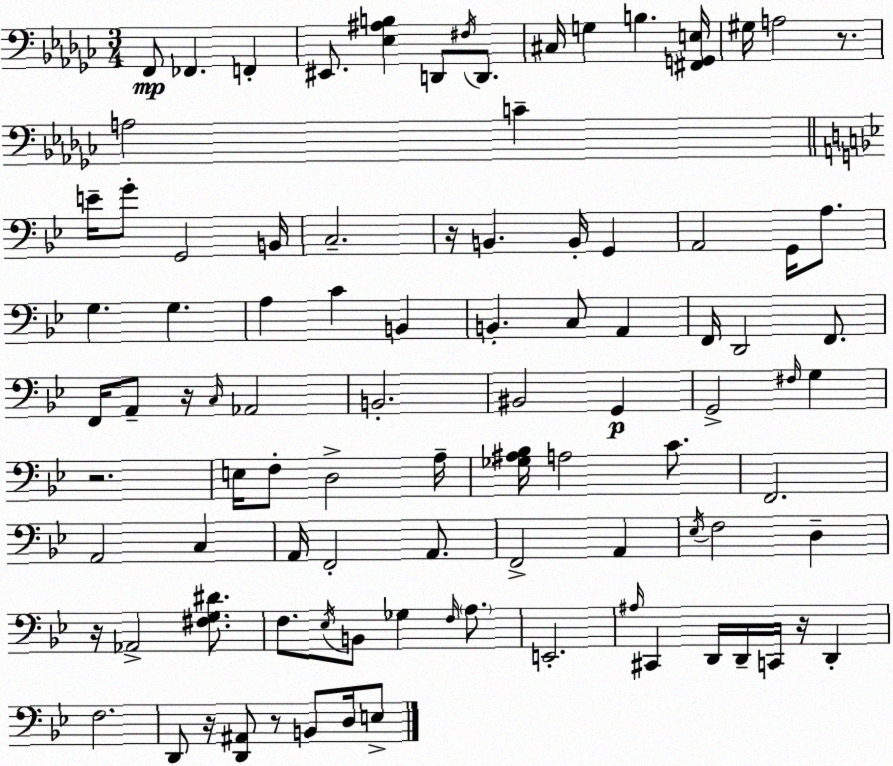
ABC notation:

X:1
T:
M:3/4
L:1/8
K:Ebm clef=bass
!mp!F,, _F,,3 .=F,,2 | ^E,,3/2 [_E,^A,=B,]2 =D,, {/^F,/2} =D,,3/2 | ^C,/2 =G,2 =B,3 [^F,,=G,,=E,]/2 | ^G,/2 =A,4 z3/2 |
=A,4 !tenuto!=C2 ||
K:Gm clef=bass
!tenuto!=E/2 .G G,,4 =B,,/2 | !tenuto!C,6 | z/2 =B,,3 .=B,,/2 G,,2 | A,,4 G,,/2 A,3/2 |
G,3 G,3 | A,2 C2 =B,,2 | .=B,,3 C, A,,2 | F,,/2 D,,4 F,,3/2 |
F,,/2 !tenuto!A,, z/2 {C,/2} _A,,4 | .=B,,6 | ^B,,4 !p!G,,2 | !accent!G,,4 {^F,/2} G,2 |
z6 | =E,/2 .F, !accent!D,4 !tenuto!A,/2 | [_G,^A,B,]/2 =A,4 C3/2 | F,,6 |
A,,4 C,2 | A,,/2 .F,,4 A,,3/2 | !accent!F,,4 A,,2 | {/E,/2} F,4 !tenuto!D,2 |
z/2 !accent!_A,,4 [^F,G,^D]3/2 | F,3/2 {/E,/2} =B,, _G,2 {F,/2} A,3/2 | .=E,,6 | {^A,/2} ^C,,2 D,,/2 !tenuto!D,,/2 =C,,/2 z/2 .D,,2 |
F,6 | D,, z/2 [D,,^A,,] z =B,, D,/2 !accent!=E, |]